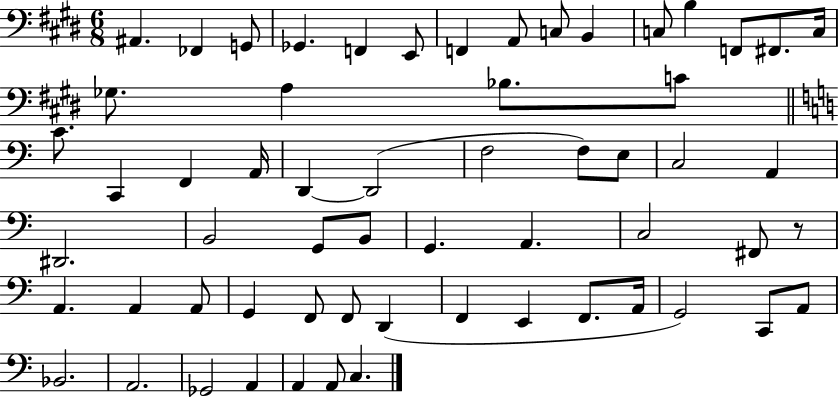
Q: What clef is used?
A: bass